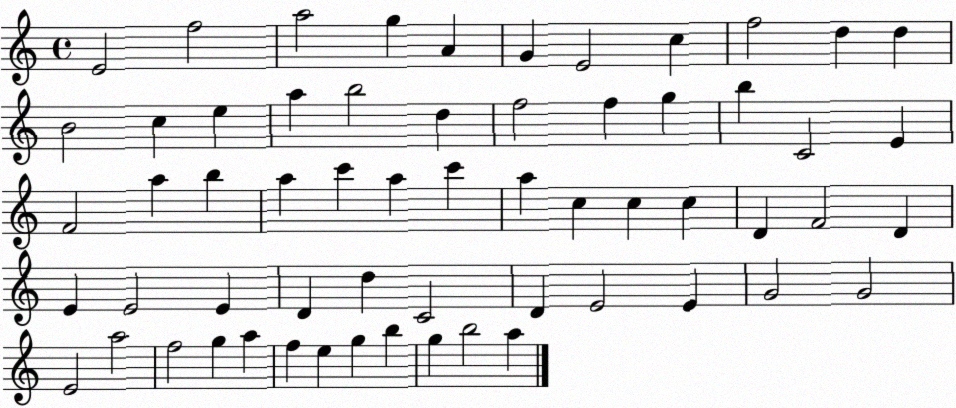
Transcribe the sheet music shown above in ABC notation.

X:1
T:
M:C
L:1/8
K:C
E4 f4 | a4 g2 A2 | G2 E4 c2 | f4 d2 d2 |
B4 c2 e2 | a2 b4 d2 | f4 f2 g2 | b2 C4 E2 |
F4 a2 b2 | a2 c'2 a2 c'2 | a2 c2 c2 c2 | D2 F4 D2 |
E2 E4 E2 | D2 d2 C4 | D2 E4 E2 | G4 G4 |
E4 a4 | f4 g2 a2 | f2 e2 g2 b2 | g2 b4 a2 |]